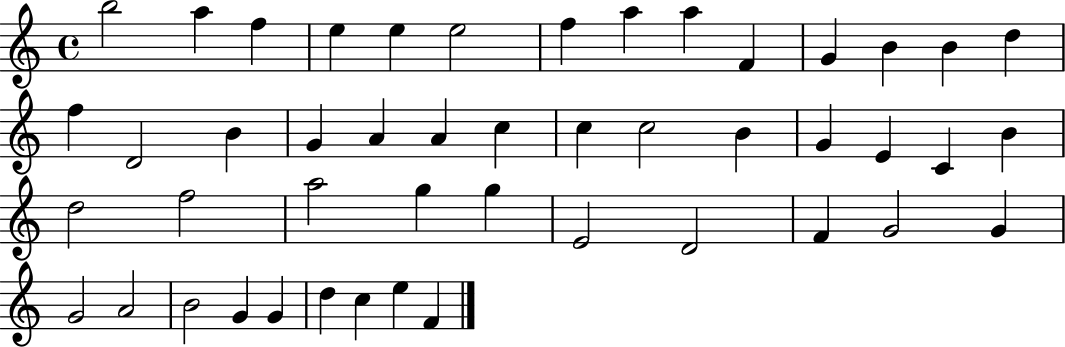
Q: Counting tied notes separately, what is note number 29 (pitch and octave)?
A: D5